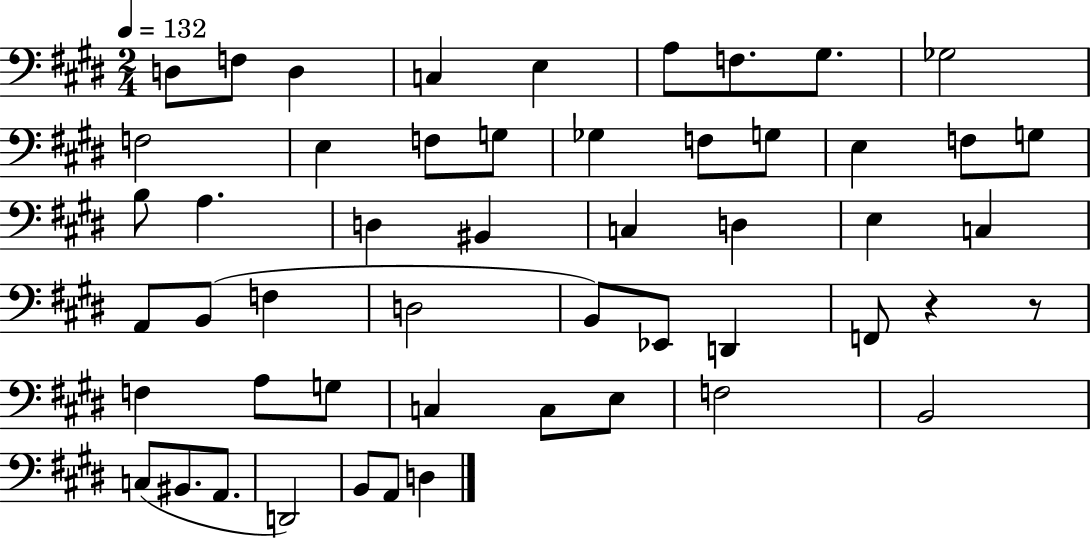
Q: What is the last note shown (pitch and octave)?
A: D3